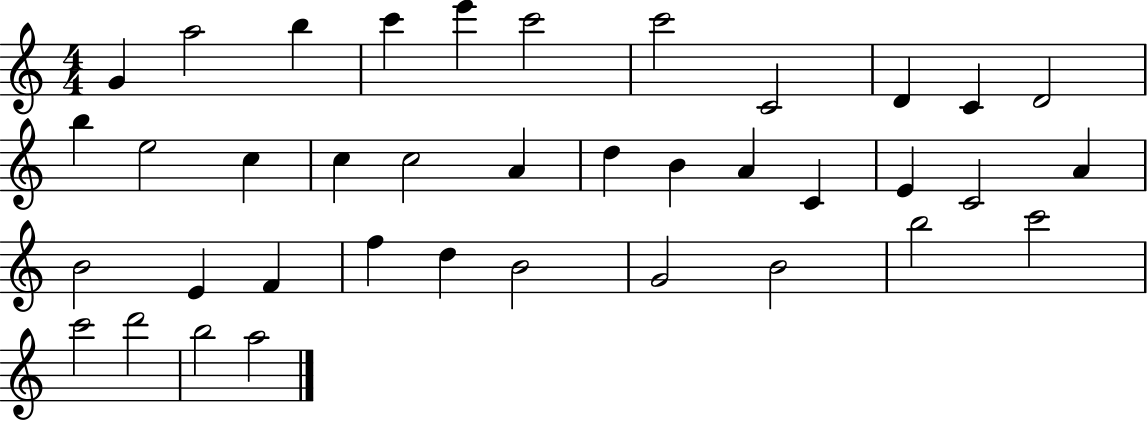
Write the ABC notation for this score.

X:1
T:
M:4/4
L:1/8
K:C
G2 a4 b2 | c'2 e'2 c'4 | c'4 C4 | D2 C2 D4 |
b2 e4 c2 | c2 c4 A2 | d2 B2 A2 C2 | E2 C4 A2 |
B4 E2 F2 | f2 d2 B4 | G4 B4 | b4 c'4 |
c'4 d'4 | b4 a4 |]